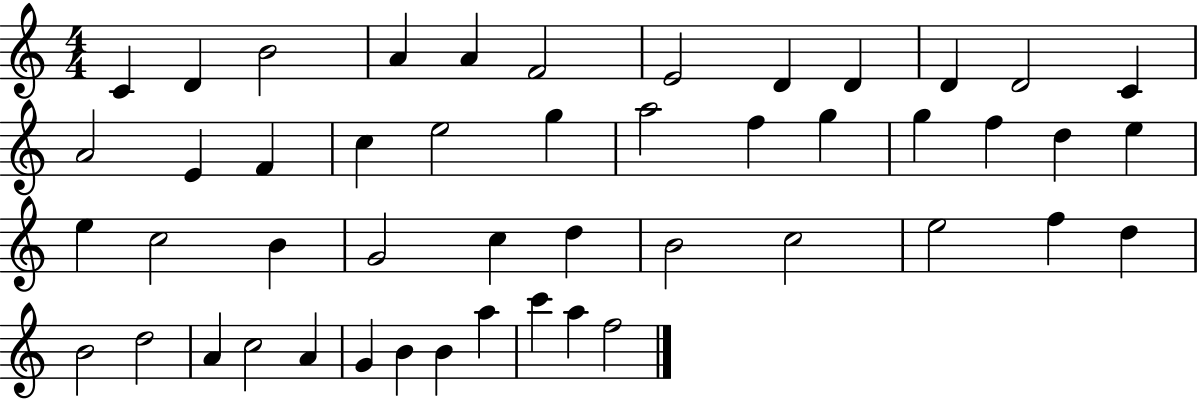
{
  \clef treble
  \numericTimeSignature
  \time 4/4
  \key c \major
  c'4 d'4 b'2 | a'4 a'4 f'2 | e'2 d'4 d'4 | d'4 d'2 c'4 | \break a'2 e'4 f'4 | c''4 e''2 g''4 | a''2 f''4 g''4 | g''4 f''4 d''4 e''4 | \break e''4 c''2 b'4 | g'2 c''4 d''4 | b'2 c''2 | e''2 f''4 d''4 | \break b'2 d''2 | a'4 c''2 a'4 | g'4 b'4 b'4 a''4 | c'''4 a''4 f''2 | \break \bar "|."
}